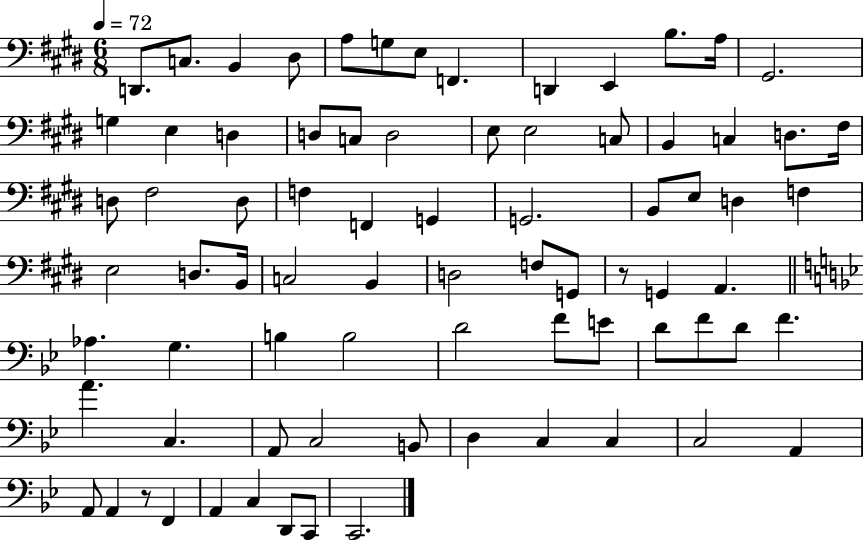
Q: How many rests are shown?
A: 2